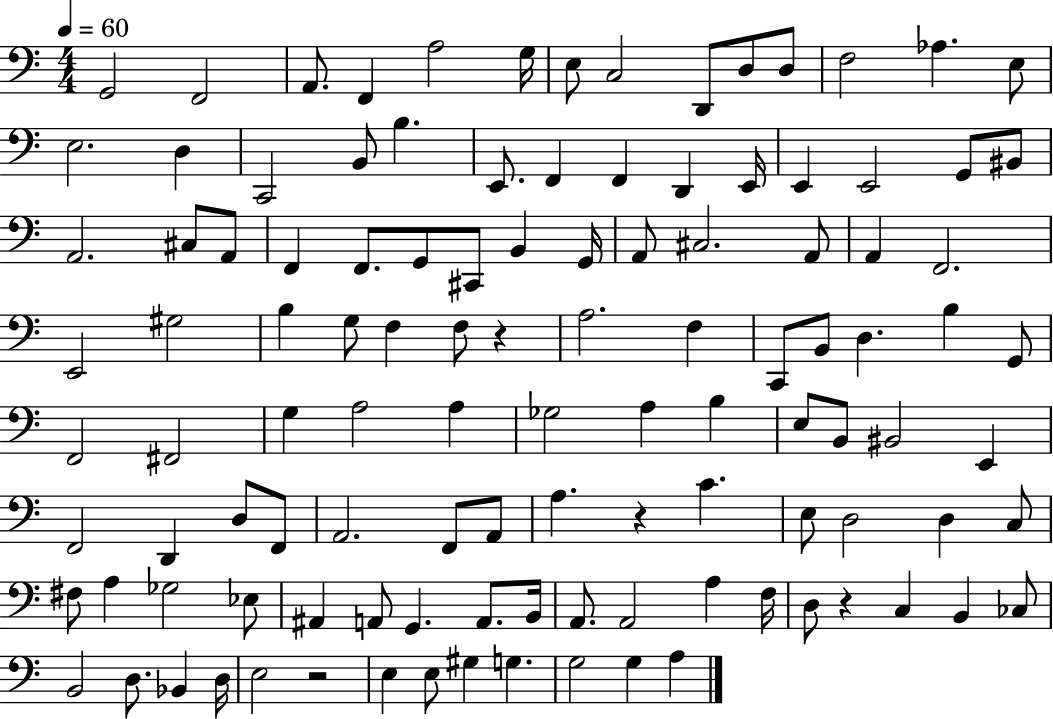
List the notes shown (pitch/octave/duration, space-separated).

G2/h F2/h A2/e. F2/q A3/h G3/s E3/e C3/h D2/e D3/e D3/e F3/h Ab3/q. E3/e E3/h. D3/q C2/h B2/e B3/q. E2/e. F2/q F2/q D2/q E2/s E2/q E2/h G2/e B#2/e A2/h. C#3/e A2/e F2/q F2/e. G2/e C#2/e B2/q G2/s A2/e C#3/h. A2/e A2/q F2/h. E2/h G#3/h B3/q G3/e F3/q F3/e R/q A3/h. F3/q C2/e B2/e D3/q. B3/q G2/e F2/h F#2/h G3/q A3/h A3/q Gb3/h A3/q B3/q E3/e B2/e B#2/h E2/q F2/h D2/q D3/e F2/e A2/h. F2/e A2/e A3/q. R/q C4/q. E3/e D3/h D3/q C3/e F#3/e A3/q Gb3/h Eb3/e A#2/q A2/e G2/q. A2/e. B2/s A2/e. A2/h A3/q F3/s D3/e R/q C3/q B2/q Cb3/e B2/h D3/e. Bb2/q D3/s E3/h R/h E3/q E3/e G#3/q G3/q. G3/h G3/q A3/q